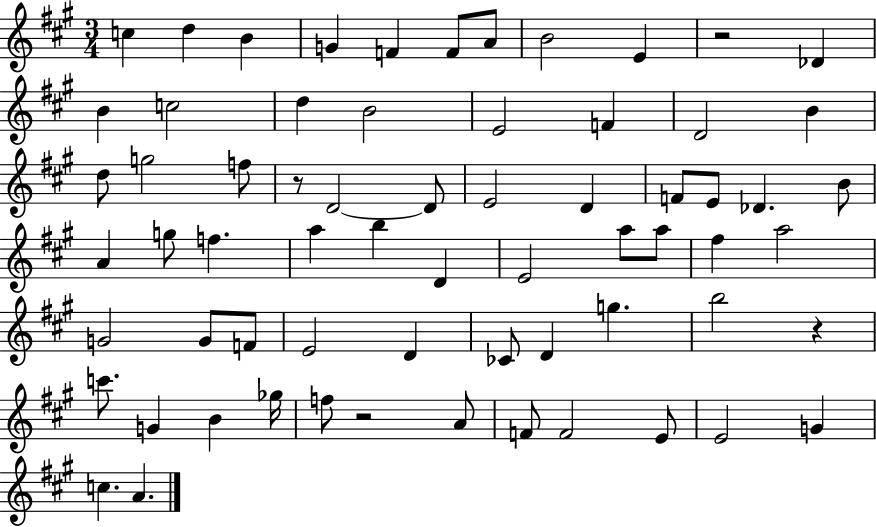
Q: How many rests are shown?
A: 4